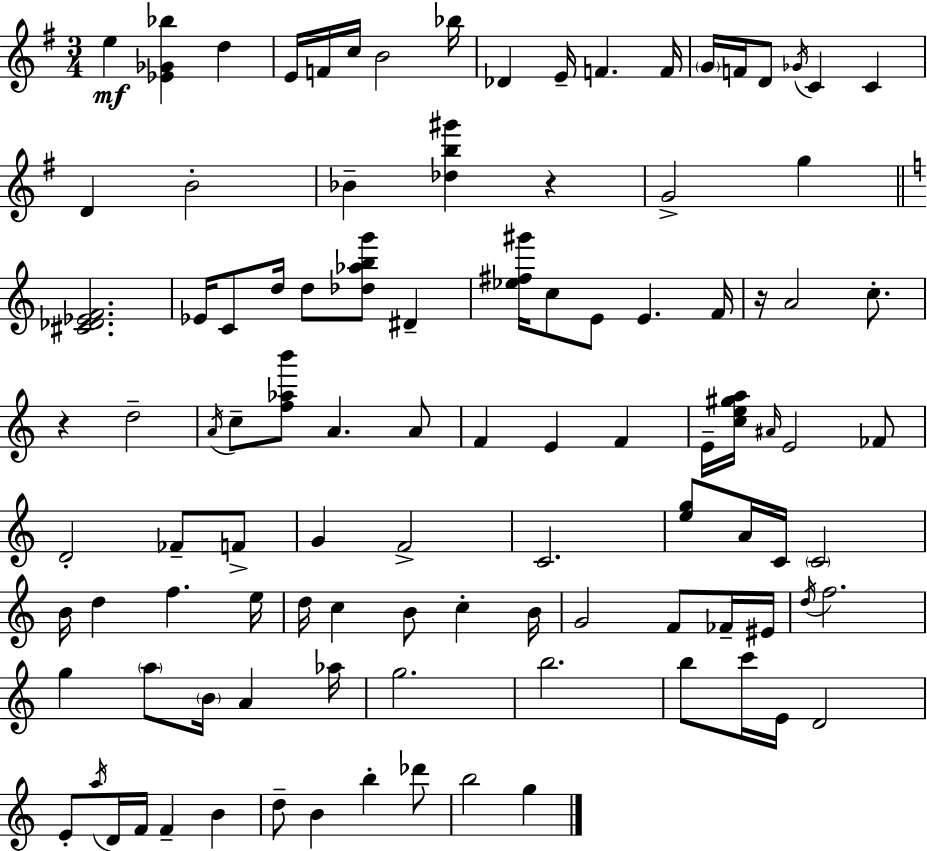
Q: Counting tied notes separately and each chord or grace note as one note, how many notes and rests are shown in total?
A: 103